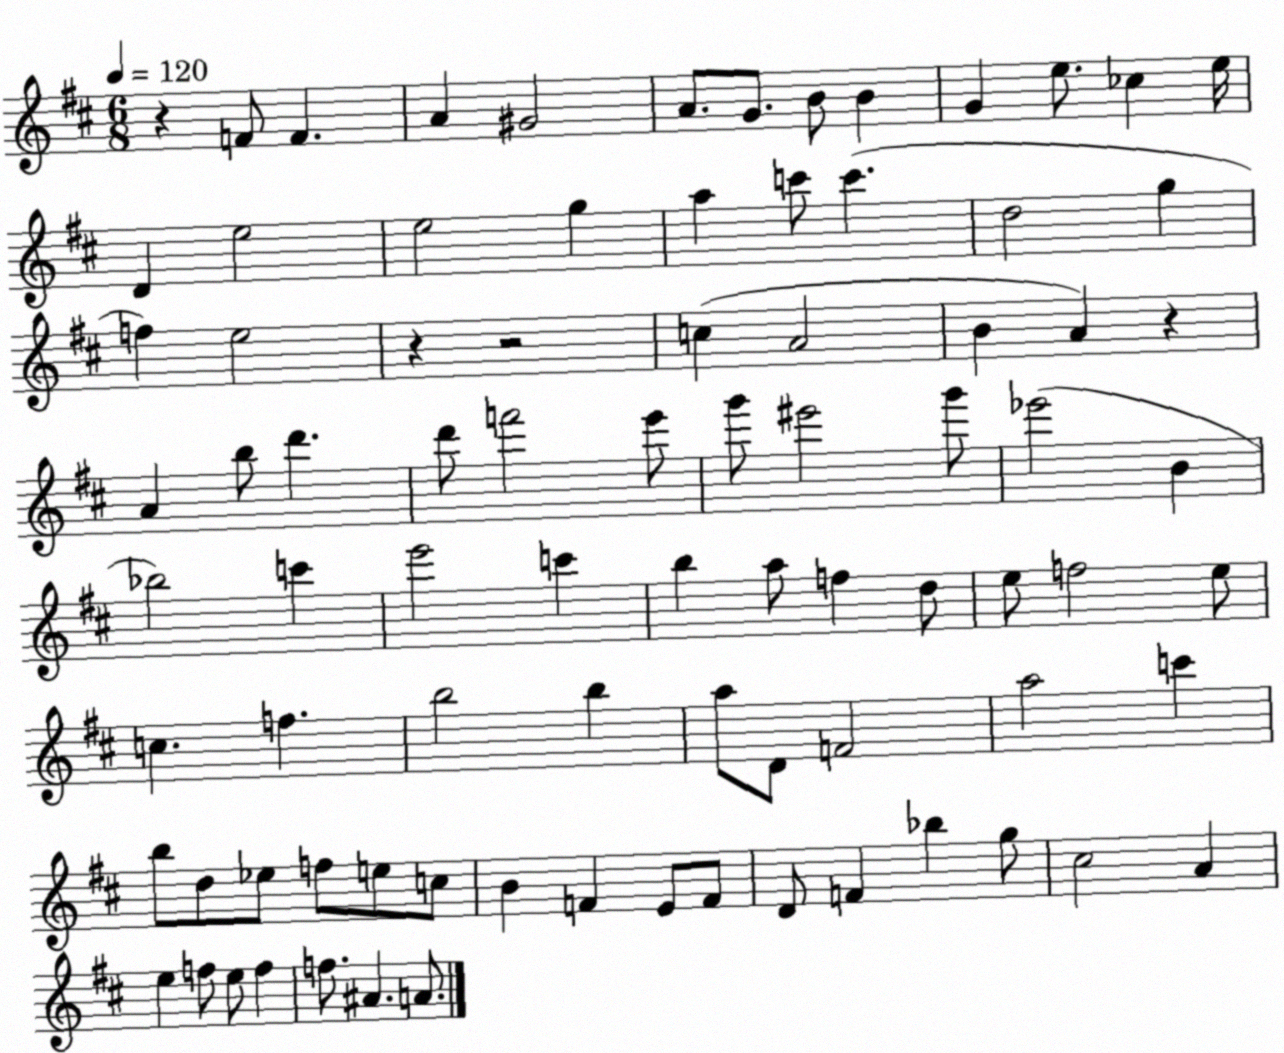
X:1
T:
M:6/8
L:1/8
Q:1/4=120
K:D
z2 =F =F3 | A2 ^G4 | A3/2 G3/2 B B2 | G2 e3/2 _c2 e/2 |
D2 e4 | e4 g2 | a2 =c' (=c'3 | d4 g2 |
=f2) e4 | z2 z4 | (=c2 A4 | B2 A2) z2 |
A2 b d'3 | d' =f'4 e' | g' ^e'4 g' | (_e'4 B2 |
_b4) =c'2 | e'4 =c'2 | b2 a =f2 d | e =f4 e |
=c3 =f3 | b4 b2 | a D =F4 | a4 =c'2 |
b d _e =f =e =c | B2 =F2 E =F | D =F2 _b2 g | c4 A2 |
e2 =f e =f2 | =f3/2 ^A3 =A3/2 |]